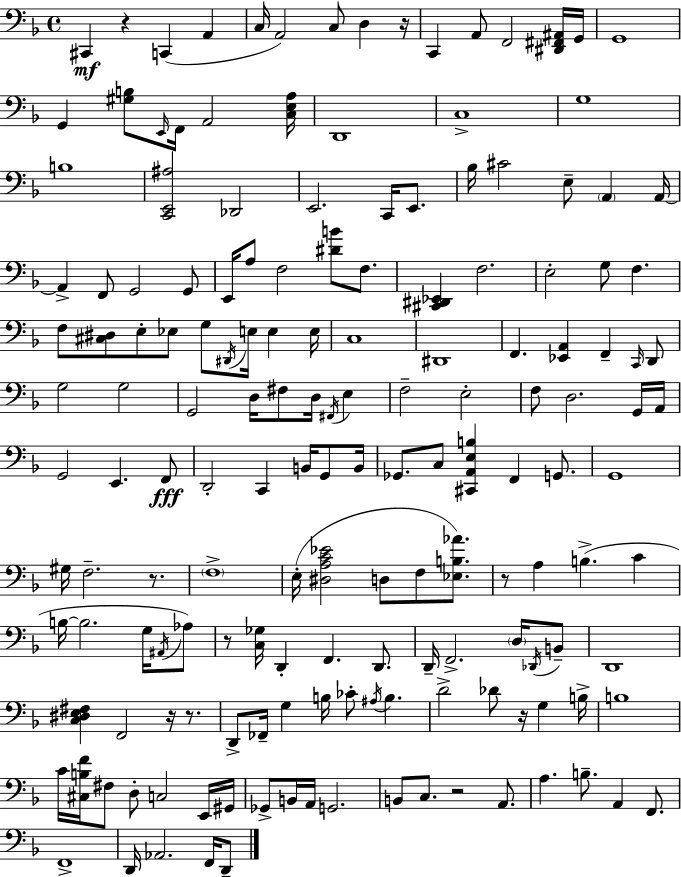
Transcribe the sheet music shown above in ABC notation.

X:1
T:
M:C
L:1/8
K:Dm clef=bass
!mf!^C,,2 z2 (=C,,2 A,,2 | C,/2 A,,4) C, D,2 z/2 | C,,2 A,, F,,4 [^D,,^F,,^A,,]/2 G,,/2 | G,,8 |
G,,2 [^G,=B,] {E,,/2} F,,/2 A,,4 [C,E,A,]/2 | D,,8 | !accent!C,8 | G,8 |
=B,8 | [C,,E,,^A,]4 _D,,4 | E,,6 C,,/2 E,,3/2 | B,/2 ^C4 !tenuto!E, A,,2 A,,/2- |
!accent!A,,2 F,, G,,4 G,, | E,,/2 A, F,4 [^D=B] F,3/2 | [^C,,^D,,_E,,]2 F,6 | .E,4 G, F,3 |
F, [^C,^D,] .E, _E, G, {/^D,,/2} =E,/2 =E,2 =E,/2 | C,8 | ^D,,8 | F,,3 [_E,,A,,]2 !tenuto!F,,2 {C,,/2} D,, |
G,4 G,4 | G,,4 D,/2 ^F, D,/2 {/^F,,/2} E,2 | !tenuto!F,4 .E,4 | F, D,6 G,,/2 A,,/2 |
G,,4 E,,3 !fff!F,, | .D,,4 C,,2 =B,,/2 G,, =B,,/2 | _G,,3/2 C, [^C,,A,,E,=B,]2 F,,2 =G,,3/2 | G,,8 |
^G,/2 !tenuto!F,6 z3/2 | !accent!F,8 | (.E,/2 [^D,A,C_E]4 =D, F, [_E,=B,_A]3/2) | z A,2 (!accent!=B,3 C2 |
=B,/2- =B,6 G,/2 {/^A,,/2} _A,) | z [C,_G,]/2 .D,,2 F,,3 D,,3/2 | !tenuto!D,,/2 !accent!F,,6 D,/2 {/_D,,/2} !tenuto!=B,, | D,,8 |
[C,^D,E,^F,]2 =F,,4 z/2 z3/2 | !accent!D,, !tenuto!_F,,/2 G,2 =B,/2 ._C {/^A,/2} =B,3 | !accent!D4 _D z/2 G,2 !accent!=B,/2 | =B,8 |
C/2 [^C,=B,F]/2 ^F, .D, =C,4 E,,/2 ^G,,/2 | !accent!_G,, =B,,/2 A,,/2 =G,,6 | =B,, C,3/2 z4 A,,3/2 | A,3 !tenuto!=B,3/2 A,,2 F,,3/2 |
!accent!F,,8 | D,,/2 _A,,6 F,,/2 !tenuto!D,, |]